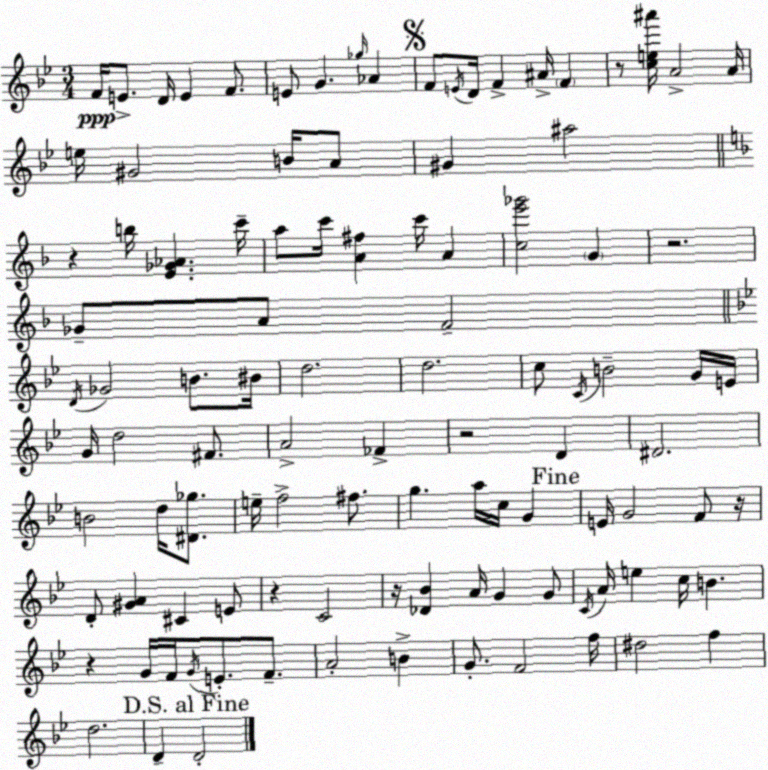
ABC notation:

X:1
T:
M:3/4
L:1/8
K:Bb
!ppp!F/2 !accent!=E3/2 D/2 =E2 F3/2 | =E G3 {_g/2} _A2 !segno!| F {/=E/2} D/2 !accent!F2 !accent!^A/2 F2 | z [c=e^a']/2 !accent!=A4 =A/2 |
=e/2 ^G4 =B/2 A | ^G2 ^a4 ||
K:F
z2 =b/2 [E_G_A]3 !tenuto!c'/2 | a c'/2 [A^f]2 c'/2 A2 | [ce'_g']4 =G2 | z6 |
!tenuto!_G A !tenuto!F4 ||
K:Bb
{/D/2} _G4 =B3/2 ^B/2 | d6 | d6 | c {/C/2} !tenuto!=B4 G/2 =E/2 |
G/2 d4 ^F3/2 | !accent!A4 !accent!_F2 | z4 D2 | ^D6 |
=B4 d/2 [^D_g]3/2 | !tenuto!=e/2 !accent!f4 ^f3/2 | g3 a/2 c/2 G2 "^Fine"| =E/2 G4 F z/2 |
.D [^GA]2 ^C2 =E | z2 C4 | z/2 [_DB]2 A/2 G2 G | {/C/2} A/2 =e2 c/2 =B3 |
z2 G/2 F/2 {/G/2} .=E3/2 !tenuto!F3/2 | .A4 !accent!=B2 | .G3/2 F4 f/2 | ^d4 f2 |
d6 | !tenuto!D2 .D4 "^D.S. al Fine"|]